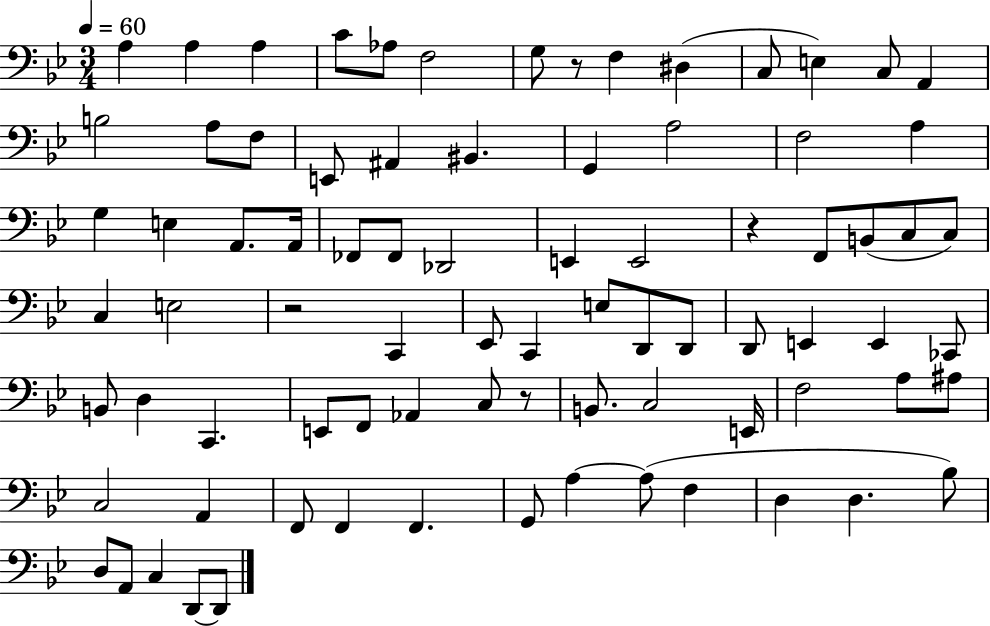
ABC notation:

X:1
T:
M:3/4
L:1/8
Q:1/4=60
K:Bb clef=bass
A,2 A,2 A,2 | C _A, F,4 | G, z F,2 (^D,2 | C, =E,2) C, A,,2 |
=B,4 A, F, | =E,, ^A,,2 ^B,,3 | G,,2 A,4 | F,4 A,2 |
G,2 =E,2 A,,3/2 A,,/2 | _F,, _F,, _D,,4 | =E,,2 =E,,4 | z2 F,, (=B,, C, C,) |
C,2 =E,4 | z4 C,,2 | E,, C,,2 =E, D,, D,, | D,, =E,,2 =E,,2 _C,, |
=B,, D,2 C,,3 | =E,, F,, _A,,2 C, z | =B,,3/2 C,4 =E,,/2 | F,4 A, ^A, |
C,4 A,,2 | F,, F,,2 F,,3 | G,, A,2- (A, F,2 | D,2 D,3 B,) |
D, A,, C,2 D,,- D,, |]